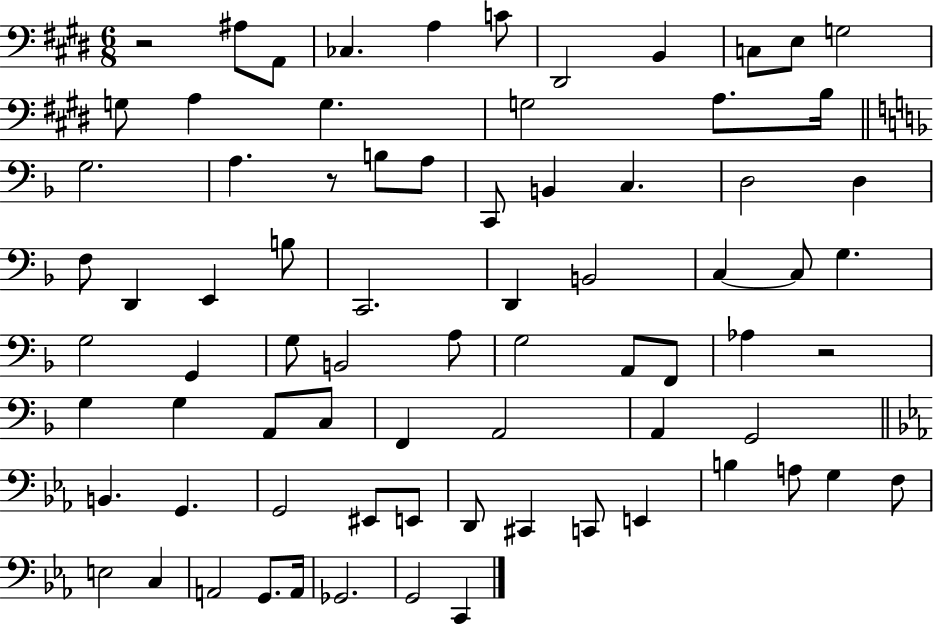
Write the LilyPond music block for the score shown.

{
  \clef bass
  \numericTimeSignature
  \time 6/8
  \key e \major
  r2 ais8 a,8 | ces4. a4 c'8 | dis,2 b,4 | c8 e8 g2 | \break g8 a4 g4. | g2 a8. b16 | \bar "||" \break \key f \major g2. | a4. r8 b8 a8 | c,8 b,4 c4. | d2 d4 | \break f8 d,4 e,4 b8 | c,2. | d,4 b,2 | c4~ c8 g4. | \break g2 g,4 | g8 b,2 a8 | g2 a,8 f,8 | aes4 r2 | \break g4 g4 a,8 c8 | f,4 a,2 | a,4 g,2 | \bar "||" \break \key c \minor b,4. g,4. | g,2 eis,8 e,8 | d,8 cis,4 c,8 e,4 | b4 a8 g4 f8 | \break e2 c4 | a,2 g,8. a,16 | ges,2. | g,2 c,4 | \break \bar "|."
}